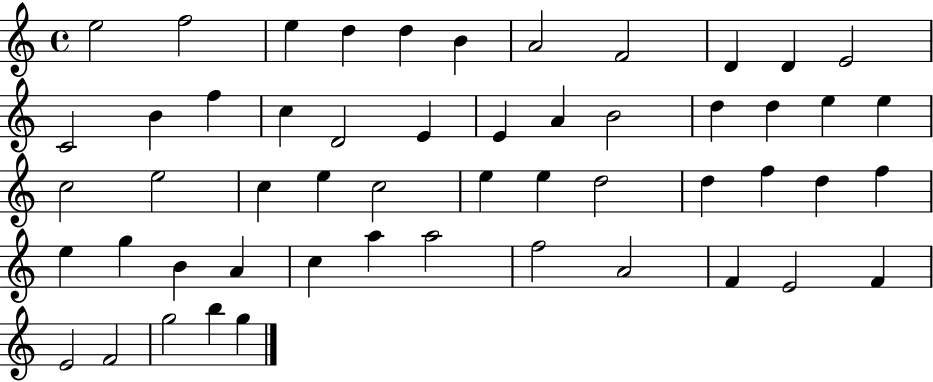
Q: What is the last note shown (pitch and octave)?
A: G5